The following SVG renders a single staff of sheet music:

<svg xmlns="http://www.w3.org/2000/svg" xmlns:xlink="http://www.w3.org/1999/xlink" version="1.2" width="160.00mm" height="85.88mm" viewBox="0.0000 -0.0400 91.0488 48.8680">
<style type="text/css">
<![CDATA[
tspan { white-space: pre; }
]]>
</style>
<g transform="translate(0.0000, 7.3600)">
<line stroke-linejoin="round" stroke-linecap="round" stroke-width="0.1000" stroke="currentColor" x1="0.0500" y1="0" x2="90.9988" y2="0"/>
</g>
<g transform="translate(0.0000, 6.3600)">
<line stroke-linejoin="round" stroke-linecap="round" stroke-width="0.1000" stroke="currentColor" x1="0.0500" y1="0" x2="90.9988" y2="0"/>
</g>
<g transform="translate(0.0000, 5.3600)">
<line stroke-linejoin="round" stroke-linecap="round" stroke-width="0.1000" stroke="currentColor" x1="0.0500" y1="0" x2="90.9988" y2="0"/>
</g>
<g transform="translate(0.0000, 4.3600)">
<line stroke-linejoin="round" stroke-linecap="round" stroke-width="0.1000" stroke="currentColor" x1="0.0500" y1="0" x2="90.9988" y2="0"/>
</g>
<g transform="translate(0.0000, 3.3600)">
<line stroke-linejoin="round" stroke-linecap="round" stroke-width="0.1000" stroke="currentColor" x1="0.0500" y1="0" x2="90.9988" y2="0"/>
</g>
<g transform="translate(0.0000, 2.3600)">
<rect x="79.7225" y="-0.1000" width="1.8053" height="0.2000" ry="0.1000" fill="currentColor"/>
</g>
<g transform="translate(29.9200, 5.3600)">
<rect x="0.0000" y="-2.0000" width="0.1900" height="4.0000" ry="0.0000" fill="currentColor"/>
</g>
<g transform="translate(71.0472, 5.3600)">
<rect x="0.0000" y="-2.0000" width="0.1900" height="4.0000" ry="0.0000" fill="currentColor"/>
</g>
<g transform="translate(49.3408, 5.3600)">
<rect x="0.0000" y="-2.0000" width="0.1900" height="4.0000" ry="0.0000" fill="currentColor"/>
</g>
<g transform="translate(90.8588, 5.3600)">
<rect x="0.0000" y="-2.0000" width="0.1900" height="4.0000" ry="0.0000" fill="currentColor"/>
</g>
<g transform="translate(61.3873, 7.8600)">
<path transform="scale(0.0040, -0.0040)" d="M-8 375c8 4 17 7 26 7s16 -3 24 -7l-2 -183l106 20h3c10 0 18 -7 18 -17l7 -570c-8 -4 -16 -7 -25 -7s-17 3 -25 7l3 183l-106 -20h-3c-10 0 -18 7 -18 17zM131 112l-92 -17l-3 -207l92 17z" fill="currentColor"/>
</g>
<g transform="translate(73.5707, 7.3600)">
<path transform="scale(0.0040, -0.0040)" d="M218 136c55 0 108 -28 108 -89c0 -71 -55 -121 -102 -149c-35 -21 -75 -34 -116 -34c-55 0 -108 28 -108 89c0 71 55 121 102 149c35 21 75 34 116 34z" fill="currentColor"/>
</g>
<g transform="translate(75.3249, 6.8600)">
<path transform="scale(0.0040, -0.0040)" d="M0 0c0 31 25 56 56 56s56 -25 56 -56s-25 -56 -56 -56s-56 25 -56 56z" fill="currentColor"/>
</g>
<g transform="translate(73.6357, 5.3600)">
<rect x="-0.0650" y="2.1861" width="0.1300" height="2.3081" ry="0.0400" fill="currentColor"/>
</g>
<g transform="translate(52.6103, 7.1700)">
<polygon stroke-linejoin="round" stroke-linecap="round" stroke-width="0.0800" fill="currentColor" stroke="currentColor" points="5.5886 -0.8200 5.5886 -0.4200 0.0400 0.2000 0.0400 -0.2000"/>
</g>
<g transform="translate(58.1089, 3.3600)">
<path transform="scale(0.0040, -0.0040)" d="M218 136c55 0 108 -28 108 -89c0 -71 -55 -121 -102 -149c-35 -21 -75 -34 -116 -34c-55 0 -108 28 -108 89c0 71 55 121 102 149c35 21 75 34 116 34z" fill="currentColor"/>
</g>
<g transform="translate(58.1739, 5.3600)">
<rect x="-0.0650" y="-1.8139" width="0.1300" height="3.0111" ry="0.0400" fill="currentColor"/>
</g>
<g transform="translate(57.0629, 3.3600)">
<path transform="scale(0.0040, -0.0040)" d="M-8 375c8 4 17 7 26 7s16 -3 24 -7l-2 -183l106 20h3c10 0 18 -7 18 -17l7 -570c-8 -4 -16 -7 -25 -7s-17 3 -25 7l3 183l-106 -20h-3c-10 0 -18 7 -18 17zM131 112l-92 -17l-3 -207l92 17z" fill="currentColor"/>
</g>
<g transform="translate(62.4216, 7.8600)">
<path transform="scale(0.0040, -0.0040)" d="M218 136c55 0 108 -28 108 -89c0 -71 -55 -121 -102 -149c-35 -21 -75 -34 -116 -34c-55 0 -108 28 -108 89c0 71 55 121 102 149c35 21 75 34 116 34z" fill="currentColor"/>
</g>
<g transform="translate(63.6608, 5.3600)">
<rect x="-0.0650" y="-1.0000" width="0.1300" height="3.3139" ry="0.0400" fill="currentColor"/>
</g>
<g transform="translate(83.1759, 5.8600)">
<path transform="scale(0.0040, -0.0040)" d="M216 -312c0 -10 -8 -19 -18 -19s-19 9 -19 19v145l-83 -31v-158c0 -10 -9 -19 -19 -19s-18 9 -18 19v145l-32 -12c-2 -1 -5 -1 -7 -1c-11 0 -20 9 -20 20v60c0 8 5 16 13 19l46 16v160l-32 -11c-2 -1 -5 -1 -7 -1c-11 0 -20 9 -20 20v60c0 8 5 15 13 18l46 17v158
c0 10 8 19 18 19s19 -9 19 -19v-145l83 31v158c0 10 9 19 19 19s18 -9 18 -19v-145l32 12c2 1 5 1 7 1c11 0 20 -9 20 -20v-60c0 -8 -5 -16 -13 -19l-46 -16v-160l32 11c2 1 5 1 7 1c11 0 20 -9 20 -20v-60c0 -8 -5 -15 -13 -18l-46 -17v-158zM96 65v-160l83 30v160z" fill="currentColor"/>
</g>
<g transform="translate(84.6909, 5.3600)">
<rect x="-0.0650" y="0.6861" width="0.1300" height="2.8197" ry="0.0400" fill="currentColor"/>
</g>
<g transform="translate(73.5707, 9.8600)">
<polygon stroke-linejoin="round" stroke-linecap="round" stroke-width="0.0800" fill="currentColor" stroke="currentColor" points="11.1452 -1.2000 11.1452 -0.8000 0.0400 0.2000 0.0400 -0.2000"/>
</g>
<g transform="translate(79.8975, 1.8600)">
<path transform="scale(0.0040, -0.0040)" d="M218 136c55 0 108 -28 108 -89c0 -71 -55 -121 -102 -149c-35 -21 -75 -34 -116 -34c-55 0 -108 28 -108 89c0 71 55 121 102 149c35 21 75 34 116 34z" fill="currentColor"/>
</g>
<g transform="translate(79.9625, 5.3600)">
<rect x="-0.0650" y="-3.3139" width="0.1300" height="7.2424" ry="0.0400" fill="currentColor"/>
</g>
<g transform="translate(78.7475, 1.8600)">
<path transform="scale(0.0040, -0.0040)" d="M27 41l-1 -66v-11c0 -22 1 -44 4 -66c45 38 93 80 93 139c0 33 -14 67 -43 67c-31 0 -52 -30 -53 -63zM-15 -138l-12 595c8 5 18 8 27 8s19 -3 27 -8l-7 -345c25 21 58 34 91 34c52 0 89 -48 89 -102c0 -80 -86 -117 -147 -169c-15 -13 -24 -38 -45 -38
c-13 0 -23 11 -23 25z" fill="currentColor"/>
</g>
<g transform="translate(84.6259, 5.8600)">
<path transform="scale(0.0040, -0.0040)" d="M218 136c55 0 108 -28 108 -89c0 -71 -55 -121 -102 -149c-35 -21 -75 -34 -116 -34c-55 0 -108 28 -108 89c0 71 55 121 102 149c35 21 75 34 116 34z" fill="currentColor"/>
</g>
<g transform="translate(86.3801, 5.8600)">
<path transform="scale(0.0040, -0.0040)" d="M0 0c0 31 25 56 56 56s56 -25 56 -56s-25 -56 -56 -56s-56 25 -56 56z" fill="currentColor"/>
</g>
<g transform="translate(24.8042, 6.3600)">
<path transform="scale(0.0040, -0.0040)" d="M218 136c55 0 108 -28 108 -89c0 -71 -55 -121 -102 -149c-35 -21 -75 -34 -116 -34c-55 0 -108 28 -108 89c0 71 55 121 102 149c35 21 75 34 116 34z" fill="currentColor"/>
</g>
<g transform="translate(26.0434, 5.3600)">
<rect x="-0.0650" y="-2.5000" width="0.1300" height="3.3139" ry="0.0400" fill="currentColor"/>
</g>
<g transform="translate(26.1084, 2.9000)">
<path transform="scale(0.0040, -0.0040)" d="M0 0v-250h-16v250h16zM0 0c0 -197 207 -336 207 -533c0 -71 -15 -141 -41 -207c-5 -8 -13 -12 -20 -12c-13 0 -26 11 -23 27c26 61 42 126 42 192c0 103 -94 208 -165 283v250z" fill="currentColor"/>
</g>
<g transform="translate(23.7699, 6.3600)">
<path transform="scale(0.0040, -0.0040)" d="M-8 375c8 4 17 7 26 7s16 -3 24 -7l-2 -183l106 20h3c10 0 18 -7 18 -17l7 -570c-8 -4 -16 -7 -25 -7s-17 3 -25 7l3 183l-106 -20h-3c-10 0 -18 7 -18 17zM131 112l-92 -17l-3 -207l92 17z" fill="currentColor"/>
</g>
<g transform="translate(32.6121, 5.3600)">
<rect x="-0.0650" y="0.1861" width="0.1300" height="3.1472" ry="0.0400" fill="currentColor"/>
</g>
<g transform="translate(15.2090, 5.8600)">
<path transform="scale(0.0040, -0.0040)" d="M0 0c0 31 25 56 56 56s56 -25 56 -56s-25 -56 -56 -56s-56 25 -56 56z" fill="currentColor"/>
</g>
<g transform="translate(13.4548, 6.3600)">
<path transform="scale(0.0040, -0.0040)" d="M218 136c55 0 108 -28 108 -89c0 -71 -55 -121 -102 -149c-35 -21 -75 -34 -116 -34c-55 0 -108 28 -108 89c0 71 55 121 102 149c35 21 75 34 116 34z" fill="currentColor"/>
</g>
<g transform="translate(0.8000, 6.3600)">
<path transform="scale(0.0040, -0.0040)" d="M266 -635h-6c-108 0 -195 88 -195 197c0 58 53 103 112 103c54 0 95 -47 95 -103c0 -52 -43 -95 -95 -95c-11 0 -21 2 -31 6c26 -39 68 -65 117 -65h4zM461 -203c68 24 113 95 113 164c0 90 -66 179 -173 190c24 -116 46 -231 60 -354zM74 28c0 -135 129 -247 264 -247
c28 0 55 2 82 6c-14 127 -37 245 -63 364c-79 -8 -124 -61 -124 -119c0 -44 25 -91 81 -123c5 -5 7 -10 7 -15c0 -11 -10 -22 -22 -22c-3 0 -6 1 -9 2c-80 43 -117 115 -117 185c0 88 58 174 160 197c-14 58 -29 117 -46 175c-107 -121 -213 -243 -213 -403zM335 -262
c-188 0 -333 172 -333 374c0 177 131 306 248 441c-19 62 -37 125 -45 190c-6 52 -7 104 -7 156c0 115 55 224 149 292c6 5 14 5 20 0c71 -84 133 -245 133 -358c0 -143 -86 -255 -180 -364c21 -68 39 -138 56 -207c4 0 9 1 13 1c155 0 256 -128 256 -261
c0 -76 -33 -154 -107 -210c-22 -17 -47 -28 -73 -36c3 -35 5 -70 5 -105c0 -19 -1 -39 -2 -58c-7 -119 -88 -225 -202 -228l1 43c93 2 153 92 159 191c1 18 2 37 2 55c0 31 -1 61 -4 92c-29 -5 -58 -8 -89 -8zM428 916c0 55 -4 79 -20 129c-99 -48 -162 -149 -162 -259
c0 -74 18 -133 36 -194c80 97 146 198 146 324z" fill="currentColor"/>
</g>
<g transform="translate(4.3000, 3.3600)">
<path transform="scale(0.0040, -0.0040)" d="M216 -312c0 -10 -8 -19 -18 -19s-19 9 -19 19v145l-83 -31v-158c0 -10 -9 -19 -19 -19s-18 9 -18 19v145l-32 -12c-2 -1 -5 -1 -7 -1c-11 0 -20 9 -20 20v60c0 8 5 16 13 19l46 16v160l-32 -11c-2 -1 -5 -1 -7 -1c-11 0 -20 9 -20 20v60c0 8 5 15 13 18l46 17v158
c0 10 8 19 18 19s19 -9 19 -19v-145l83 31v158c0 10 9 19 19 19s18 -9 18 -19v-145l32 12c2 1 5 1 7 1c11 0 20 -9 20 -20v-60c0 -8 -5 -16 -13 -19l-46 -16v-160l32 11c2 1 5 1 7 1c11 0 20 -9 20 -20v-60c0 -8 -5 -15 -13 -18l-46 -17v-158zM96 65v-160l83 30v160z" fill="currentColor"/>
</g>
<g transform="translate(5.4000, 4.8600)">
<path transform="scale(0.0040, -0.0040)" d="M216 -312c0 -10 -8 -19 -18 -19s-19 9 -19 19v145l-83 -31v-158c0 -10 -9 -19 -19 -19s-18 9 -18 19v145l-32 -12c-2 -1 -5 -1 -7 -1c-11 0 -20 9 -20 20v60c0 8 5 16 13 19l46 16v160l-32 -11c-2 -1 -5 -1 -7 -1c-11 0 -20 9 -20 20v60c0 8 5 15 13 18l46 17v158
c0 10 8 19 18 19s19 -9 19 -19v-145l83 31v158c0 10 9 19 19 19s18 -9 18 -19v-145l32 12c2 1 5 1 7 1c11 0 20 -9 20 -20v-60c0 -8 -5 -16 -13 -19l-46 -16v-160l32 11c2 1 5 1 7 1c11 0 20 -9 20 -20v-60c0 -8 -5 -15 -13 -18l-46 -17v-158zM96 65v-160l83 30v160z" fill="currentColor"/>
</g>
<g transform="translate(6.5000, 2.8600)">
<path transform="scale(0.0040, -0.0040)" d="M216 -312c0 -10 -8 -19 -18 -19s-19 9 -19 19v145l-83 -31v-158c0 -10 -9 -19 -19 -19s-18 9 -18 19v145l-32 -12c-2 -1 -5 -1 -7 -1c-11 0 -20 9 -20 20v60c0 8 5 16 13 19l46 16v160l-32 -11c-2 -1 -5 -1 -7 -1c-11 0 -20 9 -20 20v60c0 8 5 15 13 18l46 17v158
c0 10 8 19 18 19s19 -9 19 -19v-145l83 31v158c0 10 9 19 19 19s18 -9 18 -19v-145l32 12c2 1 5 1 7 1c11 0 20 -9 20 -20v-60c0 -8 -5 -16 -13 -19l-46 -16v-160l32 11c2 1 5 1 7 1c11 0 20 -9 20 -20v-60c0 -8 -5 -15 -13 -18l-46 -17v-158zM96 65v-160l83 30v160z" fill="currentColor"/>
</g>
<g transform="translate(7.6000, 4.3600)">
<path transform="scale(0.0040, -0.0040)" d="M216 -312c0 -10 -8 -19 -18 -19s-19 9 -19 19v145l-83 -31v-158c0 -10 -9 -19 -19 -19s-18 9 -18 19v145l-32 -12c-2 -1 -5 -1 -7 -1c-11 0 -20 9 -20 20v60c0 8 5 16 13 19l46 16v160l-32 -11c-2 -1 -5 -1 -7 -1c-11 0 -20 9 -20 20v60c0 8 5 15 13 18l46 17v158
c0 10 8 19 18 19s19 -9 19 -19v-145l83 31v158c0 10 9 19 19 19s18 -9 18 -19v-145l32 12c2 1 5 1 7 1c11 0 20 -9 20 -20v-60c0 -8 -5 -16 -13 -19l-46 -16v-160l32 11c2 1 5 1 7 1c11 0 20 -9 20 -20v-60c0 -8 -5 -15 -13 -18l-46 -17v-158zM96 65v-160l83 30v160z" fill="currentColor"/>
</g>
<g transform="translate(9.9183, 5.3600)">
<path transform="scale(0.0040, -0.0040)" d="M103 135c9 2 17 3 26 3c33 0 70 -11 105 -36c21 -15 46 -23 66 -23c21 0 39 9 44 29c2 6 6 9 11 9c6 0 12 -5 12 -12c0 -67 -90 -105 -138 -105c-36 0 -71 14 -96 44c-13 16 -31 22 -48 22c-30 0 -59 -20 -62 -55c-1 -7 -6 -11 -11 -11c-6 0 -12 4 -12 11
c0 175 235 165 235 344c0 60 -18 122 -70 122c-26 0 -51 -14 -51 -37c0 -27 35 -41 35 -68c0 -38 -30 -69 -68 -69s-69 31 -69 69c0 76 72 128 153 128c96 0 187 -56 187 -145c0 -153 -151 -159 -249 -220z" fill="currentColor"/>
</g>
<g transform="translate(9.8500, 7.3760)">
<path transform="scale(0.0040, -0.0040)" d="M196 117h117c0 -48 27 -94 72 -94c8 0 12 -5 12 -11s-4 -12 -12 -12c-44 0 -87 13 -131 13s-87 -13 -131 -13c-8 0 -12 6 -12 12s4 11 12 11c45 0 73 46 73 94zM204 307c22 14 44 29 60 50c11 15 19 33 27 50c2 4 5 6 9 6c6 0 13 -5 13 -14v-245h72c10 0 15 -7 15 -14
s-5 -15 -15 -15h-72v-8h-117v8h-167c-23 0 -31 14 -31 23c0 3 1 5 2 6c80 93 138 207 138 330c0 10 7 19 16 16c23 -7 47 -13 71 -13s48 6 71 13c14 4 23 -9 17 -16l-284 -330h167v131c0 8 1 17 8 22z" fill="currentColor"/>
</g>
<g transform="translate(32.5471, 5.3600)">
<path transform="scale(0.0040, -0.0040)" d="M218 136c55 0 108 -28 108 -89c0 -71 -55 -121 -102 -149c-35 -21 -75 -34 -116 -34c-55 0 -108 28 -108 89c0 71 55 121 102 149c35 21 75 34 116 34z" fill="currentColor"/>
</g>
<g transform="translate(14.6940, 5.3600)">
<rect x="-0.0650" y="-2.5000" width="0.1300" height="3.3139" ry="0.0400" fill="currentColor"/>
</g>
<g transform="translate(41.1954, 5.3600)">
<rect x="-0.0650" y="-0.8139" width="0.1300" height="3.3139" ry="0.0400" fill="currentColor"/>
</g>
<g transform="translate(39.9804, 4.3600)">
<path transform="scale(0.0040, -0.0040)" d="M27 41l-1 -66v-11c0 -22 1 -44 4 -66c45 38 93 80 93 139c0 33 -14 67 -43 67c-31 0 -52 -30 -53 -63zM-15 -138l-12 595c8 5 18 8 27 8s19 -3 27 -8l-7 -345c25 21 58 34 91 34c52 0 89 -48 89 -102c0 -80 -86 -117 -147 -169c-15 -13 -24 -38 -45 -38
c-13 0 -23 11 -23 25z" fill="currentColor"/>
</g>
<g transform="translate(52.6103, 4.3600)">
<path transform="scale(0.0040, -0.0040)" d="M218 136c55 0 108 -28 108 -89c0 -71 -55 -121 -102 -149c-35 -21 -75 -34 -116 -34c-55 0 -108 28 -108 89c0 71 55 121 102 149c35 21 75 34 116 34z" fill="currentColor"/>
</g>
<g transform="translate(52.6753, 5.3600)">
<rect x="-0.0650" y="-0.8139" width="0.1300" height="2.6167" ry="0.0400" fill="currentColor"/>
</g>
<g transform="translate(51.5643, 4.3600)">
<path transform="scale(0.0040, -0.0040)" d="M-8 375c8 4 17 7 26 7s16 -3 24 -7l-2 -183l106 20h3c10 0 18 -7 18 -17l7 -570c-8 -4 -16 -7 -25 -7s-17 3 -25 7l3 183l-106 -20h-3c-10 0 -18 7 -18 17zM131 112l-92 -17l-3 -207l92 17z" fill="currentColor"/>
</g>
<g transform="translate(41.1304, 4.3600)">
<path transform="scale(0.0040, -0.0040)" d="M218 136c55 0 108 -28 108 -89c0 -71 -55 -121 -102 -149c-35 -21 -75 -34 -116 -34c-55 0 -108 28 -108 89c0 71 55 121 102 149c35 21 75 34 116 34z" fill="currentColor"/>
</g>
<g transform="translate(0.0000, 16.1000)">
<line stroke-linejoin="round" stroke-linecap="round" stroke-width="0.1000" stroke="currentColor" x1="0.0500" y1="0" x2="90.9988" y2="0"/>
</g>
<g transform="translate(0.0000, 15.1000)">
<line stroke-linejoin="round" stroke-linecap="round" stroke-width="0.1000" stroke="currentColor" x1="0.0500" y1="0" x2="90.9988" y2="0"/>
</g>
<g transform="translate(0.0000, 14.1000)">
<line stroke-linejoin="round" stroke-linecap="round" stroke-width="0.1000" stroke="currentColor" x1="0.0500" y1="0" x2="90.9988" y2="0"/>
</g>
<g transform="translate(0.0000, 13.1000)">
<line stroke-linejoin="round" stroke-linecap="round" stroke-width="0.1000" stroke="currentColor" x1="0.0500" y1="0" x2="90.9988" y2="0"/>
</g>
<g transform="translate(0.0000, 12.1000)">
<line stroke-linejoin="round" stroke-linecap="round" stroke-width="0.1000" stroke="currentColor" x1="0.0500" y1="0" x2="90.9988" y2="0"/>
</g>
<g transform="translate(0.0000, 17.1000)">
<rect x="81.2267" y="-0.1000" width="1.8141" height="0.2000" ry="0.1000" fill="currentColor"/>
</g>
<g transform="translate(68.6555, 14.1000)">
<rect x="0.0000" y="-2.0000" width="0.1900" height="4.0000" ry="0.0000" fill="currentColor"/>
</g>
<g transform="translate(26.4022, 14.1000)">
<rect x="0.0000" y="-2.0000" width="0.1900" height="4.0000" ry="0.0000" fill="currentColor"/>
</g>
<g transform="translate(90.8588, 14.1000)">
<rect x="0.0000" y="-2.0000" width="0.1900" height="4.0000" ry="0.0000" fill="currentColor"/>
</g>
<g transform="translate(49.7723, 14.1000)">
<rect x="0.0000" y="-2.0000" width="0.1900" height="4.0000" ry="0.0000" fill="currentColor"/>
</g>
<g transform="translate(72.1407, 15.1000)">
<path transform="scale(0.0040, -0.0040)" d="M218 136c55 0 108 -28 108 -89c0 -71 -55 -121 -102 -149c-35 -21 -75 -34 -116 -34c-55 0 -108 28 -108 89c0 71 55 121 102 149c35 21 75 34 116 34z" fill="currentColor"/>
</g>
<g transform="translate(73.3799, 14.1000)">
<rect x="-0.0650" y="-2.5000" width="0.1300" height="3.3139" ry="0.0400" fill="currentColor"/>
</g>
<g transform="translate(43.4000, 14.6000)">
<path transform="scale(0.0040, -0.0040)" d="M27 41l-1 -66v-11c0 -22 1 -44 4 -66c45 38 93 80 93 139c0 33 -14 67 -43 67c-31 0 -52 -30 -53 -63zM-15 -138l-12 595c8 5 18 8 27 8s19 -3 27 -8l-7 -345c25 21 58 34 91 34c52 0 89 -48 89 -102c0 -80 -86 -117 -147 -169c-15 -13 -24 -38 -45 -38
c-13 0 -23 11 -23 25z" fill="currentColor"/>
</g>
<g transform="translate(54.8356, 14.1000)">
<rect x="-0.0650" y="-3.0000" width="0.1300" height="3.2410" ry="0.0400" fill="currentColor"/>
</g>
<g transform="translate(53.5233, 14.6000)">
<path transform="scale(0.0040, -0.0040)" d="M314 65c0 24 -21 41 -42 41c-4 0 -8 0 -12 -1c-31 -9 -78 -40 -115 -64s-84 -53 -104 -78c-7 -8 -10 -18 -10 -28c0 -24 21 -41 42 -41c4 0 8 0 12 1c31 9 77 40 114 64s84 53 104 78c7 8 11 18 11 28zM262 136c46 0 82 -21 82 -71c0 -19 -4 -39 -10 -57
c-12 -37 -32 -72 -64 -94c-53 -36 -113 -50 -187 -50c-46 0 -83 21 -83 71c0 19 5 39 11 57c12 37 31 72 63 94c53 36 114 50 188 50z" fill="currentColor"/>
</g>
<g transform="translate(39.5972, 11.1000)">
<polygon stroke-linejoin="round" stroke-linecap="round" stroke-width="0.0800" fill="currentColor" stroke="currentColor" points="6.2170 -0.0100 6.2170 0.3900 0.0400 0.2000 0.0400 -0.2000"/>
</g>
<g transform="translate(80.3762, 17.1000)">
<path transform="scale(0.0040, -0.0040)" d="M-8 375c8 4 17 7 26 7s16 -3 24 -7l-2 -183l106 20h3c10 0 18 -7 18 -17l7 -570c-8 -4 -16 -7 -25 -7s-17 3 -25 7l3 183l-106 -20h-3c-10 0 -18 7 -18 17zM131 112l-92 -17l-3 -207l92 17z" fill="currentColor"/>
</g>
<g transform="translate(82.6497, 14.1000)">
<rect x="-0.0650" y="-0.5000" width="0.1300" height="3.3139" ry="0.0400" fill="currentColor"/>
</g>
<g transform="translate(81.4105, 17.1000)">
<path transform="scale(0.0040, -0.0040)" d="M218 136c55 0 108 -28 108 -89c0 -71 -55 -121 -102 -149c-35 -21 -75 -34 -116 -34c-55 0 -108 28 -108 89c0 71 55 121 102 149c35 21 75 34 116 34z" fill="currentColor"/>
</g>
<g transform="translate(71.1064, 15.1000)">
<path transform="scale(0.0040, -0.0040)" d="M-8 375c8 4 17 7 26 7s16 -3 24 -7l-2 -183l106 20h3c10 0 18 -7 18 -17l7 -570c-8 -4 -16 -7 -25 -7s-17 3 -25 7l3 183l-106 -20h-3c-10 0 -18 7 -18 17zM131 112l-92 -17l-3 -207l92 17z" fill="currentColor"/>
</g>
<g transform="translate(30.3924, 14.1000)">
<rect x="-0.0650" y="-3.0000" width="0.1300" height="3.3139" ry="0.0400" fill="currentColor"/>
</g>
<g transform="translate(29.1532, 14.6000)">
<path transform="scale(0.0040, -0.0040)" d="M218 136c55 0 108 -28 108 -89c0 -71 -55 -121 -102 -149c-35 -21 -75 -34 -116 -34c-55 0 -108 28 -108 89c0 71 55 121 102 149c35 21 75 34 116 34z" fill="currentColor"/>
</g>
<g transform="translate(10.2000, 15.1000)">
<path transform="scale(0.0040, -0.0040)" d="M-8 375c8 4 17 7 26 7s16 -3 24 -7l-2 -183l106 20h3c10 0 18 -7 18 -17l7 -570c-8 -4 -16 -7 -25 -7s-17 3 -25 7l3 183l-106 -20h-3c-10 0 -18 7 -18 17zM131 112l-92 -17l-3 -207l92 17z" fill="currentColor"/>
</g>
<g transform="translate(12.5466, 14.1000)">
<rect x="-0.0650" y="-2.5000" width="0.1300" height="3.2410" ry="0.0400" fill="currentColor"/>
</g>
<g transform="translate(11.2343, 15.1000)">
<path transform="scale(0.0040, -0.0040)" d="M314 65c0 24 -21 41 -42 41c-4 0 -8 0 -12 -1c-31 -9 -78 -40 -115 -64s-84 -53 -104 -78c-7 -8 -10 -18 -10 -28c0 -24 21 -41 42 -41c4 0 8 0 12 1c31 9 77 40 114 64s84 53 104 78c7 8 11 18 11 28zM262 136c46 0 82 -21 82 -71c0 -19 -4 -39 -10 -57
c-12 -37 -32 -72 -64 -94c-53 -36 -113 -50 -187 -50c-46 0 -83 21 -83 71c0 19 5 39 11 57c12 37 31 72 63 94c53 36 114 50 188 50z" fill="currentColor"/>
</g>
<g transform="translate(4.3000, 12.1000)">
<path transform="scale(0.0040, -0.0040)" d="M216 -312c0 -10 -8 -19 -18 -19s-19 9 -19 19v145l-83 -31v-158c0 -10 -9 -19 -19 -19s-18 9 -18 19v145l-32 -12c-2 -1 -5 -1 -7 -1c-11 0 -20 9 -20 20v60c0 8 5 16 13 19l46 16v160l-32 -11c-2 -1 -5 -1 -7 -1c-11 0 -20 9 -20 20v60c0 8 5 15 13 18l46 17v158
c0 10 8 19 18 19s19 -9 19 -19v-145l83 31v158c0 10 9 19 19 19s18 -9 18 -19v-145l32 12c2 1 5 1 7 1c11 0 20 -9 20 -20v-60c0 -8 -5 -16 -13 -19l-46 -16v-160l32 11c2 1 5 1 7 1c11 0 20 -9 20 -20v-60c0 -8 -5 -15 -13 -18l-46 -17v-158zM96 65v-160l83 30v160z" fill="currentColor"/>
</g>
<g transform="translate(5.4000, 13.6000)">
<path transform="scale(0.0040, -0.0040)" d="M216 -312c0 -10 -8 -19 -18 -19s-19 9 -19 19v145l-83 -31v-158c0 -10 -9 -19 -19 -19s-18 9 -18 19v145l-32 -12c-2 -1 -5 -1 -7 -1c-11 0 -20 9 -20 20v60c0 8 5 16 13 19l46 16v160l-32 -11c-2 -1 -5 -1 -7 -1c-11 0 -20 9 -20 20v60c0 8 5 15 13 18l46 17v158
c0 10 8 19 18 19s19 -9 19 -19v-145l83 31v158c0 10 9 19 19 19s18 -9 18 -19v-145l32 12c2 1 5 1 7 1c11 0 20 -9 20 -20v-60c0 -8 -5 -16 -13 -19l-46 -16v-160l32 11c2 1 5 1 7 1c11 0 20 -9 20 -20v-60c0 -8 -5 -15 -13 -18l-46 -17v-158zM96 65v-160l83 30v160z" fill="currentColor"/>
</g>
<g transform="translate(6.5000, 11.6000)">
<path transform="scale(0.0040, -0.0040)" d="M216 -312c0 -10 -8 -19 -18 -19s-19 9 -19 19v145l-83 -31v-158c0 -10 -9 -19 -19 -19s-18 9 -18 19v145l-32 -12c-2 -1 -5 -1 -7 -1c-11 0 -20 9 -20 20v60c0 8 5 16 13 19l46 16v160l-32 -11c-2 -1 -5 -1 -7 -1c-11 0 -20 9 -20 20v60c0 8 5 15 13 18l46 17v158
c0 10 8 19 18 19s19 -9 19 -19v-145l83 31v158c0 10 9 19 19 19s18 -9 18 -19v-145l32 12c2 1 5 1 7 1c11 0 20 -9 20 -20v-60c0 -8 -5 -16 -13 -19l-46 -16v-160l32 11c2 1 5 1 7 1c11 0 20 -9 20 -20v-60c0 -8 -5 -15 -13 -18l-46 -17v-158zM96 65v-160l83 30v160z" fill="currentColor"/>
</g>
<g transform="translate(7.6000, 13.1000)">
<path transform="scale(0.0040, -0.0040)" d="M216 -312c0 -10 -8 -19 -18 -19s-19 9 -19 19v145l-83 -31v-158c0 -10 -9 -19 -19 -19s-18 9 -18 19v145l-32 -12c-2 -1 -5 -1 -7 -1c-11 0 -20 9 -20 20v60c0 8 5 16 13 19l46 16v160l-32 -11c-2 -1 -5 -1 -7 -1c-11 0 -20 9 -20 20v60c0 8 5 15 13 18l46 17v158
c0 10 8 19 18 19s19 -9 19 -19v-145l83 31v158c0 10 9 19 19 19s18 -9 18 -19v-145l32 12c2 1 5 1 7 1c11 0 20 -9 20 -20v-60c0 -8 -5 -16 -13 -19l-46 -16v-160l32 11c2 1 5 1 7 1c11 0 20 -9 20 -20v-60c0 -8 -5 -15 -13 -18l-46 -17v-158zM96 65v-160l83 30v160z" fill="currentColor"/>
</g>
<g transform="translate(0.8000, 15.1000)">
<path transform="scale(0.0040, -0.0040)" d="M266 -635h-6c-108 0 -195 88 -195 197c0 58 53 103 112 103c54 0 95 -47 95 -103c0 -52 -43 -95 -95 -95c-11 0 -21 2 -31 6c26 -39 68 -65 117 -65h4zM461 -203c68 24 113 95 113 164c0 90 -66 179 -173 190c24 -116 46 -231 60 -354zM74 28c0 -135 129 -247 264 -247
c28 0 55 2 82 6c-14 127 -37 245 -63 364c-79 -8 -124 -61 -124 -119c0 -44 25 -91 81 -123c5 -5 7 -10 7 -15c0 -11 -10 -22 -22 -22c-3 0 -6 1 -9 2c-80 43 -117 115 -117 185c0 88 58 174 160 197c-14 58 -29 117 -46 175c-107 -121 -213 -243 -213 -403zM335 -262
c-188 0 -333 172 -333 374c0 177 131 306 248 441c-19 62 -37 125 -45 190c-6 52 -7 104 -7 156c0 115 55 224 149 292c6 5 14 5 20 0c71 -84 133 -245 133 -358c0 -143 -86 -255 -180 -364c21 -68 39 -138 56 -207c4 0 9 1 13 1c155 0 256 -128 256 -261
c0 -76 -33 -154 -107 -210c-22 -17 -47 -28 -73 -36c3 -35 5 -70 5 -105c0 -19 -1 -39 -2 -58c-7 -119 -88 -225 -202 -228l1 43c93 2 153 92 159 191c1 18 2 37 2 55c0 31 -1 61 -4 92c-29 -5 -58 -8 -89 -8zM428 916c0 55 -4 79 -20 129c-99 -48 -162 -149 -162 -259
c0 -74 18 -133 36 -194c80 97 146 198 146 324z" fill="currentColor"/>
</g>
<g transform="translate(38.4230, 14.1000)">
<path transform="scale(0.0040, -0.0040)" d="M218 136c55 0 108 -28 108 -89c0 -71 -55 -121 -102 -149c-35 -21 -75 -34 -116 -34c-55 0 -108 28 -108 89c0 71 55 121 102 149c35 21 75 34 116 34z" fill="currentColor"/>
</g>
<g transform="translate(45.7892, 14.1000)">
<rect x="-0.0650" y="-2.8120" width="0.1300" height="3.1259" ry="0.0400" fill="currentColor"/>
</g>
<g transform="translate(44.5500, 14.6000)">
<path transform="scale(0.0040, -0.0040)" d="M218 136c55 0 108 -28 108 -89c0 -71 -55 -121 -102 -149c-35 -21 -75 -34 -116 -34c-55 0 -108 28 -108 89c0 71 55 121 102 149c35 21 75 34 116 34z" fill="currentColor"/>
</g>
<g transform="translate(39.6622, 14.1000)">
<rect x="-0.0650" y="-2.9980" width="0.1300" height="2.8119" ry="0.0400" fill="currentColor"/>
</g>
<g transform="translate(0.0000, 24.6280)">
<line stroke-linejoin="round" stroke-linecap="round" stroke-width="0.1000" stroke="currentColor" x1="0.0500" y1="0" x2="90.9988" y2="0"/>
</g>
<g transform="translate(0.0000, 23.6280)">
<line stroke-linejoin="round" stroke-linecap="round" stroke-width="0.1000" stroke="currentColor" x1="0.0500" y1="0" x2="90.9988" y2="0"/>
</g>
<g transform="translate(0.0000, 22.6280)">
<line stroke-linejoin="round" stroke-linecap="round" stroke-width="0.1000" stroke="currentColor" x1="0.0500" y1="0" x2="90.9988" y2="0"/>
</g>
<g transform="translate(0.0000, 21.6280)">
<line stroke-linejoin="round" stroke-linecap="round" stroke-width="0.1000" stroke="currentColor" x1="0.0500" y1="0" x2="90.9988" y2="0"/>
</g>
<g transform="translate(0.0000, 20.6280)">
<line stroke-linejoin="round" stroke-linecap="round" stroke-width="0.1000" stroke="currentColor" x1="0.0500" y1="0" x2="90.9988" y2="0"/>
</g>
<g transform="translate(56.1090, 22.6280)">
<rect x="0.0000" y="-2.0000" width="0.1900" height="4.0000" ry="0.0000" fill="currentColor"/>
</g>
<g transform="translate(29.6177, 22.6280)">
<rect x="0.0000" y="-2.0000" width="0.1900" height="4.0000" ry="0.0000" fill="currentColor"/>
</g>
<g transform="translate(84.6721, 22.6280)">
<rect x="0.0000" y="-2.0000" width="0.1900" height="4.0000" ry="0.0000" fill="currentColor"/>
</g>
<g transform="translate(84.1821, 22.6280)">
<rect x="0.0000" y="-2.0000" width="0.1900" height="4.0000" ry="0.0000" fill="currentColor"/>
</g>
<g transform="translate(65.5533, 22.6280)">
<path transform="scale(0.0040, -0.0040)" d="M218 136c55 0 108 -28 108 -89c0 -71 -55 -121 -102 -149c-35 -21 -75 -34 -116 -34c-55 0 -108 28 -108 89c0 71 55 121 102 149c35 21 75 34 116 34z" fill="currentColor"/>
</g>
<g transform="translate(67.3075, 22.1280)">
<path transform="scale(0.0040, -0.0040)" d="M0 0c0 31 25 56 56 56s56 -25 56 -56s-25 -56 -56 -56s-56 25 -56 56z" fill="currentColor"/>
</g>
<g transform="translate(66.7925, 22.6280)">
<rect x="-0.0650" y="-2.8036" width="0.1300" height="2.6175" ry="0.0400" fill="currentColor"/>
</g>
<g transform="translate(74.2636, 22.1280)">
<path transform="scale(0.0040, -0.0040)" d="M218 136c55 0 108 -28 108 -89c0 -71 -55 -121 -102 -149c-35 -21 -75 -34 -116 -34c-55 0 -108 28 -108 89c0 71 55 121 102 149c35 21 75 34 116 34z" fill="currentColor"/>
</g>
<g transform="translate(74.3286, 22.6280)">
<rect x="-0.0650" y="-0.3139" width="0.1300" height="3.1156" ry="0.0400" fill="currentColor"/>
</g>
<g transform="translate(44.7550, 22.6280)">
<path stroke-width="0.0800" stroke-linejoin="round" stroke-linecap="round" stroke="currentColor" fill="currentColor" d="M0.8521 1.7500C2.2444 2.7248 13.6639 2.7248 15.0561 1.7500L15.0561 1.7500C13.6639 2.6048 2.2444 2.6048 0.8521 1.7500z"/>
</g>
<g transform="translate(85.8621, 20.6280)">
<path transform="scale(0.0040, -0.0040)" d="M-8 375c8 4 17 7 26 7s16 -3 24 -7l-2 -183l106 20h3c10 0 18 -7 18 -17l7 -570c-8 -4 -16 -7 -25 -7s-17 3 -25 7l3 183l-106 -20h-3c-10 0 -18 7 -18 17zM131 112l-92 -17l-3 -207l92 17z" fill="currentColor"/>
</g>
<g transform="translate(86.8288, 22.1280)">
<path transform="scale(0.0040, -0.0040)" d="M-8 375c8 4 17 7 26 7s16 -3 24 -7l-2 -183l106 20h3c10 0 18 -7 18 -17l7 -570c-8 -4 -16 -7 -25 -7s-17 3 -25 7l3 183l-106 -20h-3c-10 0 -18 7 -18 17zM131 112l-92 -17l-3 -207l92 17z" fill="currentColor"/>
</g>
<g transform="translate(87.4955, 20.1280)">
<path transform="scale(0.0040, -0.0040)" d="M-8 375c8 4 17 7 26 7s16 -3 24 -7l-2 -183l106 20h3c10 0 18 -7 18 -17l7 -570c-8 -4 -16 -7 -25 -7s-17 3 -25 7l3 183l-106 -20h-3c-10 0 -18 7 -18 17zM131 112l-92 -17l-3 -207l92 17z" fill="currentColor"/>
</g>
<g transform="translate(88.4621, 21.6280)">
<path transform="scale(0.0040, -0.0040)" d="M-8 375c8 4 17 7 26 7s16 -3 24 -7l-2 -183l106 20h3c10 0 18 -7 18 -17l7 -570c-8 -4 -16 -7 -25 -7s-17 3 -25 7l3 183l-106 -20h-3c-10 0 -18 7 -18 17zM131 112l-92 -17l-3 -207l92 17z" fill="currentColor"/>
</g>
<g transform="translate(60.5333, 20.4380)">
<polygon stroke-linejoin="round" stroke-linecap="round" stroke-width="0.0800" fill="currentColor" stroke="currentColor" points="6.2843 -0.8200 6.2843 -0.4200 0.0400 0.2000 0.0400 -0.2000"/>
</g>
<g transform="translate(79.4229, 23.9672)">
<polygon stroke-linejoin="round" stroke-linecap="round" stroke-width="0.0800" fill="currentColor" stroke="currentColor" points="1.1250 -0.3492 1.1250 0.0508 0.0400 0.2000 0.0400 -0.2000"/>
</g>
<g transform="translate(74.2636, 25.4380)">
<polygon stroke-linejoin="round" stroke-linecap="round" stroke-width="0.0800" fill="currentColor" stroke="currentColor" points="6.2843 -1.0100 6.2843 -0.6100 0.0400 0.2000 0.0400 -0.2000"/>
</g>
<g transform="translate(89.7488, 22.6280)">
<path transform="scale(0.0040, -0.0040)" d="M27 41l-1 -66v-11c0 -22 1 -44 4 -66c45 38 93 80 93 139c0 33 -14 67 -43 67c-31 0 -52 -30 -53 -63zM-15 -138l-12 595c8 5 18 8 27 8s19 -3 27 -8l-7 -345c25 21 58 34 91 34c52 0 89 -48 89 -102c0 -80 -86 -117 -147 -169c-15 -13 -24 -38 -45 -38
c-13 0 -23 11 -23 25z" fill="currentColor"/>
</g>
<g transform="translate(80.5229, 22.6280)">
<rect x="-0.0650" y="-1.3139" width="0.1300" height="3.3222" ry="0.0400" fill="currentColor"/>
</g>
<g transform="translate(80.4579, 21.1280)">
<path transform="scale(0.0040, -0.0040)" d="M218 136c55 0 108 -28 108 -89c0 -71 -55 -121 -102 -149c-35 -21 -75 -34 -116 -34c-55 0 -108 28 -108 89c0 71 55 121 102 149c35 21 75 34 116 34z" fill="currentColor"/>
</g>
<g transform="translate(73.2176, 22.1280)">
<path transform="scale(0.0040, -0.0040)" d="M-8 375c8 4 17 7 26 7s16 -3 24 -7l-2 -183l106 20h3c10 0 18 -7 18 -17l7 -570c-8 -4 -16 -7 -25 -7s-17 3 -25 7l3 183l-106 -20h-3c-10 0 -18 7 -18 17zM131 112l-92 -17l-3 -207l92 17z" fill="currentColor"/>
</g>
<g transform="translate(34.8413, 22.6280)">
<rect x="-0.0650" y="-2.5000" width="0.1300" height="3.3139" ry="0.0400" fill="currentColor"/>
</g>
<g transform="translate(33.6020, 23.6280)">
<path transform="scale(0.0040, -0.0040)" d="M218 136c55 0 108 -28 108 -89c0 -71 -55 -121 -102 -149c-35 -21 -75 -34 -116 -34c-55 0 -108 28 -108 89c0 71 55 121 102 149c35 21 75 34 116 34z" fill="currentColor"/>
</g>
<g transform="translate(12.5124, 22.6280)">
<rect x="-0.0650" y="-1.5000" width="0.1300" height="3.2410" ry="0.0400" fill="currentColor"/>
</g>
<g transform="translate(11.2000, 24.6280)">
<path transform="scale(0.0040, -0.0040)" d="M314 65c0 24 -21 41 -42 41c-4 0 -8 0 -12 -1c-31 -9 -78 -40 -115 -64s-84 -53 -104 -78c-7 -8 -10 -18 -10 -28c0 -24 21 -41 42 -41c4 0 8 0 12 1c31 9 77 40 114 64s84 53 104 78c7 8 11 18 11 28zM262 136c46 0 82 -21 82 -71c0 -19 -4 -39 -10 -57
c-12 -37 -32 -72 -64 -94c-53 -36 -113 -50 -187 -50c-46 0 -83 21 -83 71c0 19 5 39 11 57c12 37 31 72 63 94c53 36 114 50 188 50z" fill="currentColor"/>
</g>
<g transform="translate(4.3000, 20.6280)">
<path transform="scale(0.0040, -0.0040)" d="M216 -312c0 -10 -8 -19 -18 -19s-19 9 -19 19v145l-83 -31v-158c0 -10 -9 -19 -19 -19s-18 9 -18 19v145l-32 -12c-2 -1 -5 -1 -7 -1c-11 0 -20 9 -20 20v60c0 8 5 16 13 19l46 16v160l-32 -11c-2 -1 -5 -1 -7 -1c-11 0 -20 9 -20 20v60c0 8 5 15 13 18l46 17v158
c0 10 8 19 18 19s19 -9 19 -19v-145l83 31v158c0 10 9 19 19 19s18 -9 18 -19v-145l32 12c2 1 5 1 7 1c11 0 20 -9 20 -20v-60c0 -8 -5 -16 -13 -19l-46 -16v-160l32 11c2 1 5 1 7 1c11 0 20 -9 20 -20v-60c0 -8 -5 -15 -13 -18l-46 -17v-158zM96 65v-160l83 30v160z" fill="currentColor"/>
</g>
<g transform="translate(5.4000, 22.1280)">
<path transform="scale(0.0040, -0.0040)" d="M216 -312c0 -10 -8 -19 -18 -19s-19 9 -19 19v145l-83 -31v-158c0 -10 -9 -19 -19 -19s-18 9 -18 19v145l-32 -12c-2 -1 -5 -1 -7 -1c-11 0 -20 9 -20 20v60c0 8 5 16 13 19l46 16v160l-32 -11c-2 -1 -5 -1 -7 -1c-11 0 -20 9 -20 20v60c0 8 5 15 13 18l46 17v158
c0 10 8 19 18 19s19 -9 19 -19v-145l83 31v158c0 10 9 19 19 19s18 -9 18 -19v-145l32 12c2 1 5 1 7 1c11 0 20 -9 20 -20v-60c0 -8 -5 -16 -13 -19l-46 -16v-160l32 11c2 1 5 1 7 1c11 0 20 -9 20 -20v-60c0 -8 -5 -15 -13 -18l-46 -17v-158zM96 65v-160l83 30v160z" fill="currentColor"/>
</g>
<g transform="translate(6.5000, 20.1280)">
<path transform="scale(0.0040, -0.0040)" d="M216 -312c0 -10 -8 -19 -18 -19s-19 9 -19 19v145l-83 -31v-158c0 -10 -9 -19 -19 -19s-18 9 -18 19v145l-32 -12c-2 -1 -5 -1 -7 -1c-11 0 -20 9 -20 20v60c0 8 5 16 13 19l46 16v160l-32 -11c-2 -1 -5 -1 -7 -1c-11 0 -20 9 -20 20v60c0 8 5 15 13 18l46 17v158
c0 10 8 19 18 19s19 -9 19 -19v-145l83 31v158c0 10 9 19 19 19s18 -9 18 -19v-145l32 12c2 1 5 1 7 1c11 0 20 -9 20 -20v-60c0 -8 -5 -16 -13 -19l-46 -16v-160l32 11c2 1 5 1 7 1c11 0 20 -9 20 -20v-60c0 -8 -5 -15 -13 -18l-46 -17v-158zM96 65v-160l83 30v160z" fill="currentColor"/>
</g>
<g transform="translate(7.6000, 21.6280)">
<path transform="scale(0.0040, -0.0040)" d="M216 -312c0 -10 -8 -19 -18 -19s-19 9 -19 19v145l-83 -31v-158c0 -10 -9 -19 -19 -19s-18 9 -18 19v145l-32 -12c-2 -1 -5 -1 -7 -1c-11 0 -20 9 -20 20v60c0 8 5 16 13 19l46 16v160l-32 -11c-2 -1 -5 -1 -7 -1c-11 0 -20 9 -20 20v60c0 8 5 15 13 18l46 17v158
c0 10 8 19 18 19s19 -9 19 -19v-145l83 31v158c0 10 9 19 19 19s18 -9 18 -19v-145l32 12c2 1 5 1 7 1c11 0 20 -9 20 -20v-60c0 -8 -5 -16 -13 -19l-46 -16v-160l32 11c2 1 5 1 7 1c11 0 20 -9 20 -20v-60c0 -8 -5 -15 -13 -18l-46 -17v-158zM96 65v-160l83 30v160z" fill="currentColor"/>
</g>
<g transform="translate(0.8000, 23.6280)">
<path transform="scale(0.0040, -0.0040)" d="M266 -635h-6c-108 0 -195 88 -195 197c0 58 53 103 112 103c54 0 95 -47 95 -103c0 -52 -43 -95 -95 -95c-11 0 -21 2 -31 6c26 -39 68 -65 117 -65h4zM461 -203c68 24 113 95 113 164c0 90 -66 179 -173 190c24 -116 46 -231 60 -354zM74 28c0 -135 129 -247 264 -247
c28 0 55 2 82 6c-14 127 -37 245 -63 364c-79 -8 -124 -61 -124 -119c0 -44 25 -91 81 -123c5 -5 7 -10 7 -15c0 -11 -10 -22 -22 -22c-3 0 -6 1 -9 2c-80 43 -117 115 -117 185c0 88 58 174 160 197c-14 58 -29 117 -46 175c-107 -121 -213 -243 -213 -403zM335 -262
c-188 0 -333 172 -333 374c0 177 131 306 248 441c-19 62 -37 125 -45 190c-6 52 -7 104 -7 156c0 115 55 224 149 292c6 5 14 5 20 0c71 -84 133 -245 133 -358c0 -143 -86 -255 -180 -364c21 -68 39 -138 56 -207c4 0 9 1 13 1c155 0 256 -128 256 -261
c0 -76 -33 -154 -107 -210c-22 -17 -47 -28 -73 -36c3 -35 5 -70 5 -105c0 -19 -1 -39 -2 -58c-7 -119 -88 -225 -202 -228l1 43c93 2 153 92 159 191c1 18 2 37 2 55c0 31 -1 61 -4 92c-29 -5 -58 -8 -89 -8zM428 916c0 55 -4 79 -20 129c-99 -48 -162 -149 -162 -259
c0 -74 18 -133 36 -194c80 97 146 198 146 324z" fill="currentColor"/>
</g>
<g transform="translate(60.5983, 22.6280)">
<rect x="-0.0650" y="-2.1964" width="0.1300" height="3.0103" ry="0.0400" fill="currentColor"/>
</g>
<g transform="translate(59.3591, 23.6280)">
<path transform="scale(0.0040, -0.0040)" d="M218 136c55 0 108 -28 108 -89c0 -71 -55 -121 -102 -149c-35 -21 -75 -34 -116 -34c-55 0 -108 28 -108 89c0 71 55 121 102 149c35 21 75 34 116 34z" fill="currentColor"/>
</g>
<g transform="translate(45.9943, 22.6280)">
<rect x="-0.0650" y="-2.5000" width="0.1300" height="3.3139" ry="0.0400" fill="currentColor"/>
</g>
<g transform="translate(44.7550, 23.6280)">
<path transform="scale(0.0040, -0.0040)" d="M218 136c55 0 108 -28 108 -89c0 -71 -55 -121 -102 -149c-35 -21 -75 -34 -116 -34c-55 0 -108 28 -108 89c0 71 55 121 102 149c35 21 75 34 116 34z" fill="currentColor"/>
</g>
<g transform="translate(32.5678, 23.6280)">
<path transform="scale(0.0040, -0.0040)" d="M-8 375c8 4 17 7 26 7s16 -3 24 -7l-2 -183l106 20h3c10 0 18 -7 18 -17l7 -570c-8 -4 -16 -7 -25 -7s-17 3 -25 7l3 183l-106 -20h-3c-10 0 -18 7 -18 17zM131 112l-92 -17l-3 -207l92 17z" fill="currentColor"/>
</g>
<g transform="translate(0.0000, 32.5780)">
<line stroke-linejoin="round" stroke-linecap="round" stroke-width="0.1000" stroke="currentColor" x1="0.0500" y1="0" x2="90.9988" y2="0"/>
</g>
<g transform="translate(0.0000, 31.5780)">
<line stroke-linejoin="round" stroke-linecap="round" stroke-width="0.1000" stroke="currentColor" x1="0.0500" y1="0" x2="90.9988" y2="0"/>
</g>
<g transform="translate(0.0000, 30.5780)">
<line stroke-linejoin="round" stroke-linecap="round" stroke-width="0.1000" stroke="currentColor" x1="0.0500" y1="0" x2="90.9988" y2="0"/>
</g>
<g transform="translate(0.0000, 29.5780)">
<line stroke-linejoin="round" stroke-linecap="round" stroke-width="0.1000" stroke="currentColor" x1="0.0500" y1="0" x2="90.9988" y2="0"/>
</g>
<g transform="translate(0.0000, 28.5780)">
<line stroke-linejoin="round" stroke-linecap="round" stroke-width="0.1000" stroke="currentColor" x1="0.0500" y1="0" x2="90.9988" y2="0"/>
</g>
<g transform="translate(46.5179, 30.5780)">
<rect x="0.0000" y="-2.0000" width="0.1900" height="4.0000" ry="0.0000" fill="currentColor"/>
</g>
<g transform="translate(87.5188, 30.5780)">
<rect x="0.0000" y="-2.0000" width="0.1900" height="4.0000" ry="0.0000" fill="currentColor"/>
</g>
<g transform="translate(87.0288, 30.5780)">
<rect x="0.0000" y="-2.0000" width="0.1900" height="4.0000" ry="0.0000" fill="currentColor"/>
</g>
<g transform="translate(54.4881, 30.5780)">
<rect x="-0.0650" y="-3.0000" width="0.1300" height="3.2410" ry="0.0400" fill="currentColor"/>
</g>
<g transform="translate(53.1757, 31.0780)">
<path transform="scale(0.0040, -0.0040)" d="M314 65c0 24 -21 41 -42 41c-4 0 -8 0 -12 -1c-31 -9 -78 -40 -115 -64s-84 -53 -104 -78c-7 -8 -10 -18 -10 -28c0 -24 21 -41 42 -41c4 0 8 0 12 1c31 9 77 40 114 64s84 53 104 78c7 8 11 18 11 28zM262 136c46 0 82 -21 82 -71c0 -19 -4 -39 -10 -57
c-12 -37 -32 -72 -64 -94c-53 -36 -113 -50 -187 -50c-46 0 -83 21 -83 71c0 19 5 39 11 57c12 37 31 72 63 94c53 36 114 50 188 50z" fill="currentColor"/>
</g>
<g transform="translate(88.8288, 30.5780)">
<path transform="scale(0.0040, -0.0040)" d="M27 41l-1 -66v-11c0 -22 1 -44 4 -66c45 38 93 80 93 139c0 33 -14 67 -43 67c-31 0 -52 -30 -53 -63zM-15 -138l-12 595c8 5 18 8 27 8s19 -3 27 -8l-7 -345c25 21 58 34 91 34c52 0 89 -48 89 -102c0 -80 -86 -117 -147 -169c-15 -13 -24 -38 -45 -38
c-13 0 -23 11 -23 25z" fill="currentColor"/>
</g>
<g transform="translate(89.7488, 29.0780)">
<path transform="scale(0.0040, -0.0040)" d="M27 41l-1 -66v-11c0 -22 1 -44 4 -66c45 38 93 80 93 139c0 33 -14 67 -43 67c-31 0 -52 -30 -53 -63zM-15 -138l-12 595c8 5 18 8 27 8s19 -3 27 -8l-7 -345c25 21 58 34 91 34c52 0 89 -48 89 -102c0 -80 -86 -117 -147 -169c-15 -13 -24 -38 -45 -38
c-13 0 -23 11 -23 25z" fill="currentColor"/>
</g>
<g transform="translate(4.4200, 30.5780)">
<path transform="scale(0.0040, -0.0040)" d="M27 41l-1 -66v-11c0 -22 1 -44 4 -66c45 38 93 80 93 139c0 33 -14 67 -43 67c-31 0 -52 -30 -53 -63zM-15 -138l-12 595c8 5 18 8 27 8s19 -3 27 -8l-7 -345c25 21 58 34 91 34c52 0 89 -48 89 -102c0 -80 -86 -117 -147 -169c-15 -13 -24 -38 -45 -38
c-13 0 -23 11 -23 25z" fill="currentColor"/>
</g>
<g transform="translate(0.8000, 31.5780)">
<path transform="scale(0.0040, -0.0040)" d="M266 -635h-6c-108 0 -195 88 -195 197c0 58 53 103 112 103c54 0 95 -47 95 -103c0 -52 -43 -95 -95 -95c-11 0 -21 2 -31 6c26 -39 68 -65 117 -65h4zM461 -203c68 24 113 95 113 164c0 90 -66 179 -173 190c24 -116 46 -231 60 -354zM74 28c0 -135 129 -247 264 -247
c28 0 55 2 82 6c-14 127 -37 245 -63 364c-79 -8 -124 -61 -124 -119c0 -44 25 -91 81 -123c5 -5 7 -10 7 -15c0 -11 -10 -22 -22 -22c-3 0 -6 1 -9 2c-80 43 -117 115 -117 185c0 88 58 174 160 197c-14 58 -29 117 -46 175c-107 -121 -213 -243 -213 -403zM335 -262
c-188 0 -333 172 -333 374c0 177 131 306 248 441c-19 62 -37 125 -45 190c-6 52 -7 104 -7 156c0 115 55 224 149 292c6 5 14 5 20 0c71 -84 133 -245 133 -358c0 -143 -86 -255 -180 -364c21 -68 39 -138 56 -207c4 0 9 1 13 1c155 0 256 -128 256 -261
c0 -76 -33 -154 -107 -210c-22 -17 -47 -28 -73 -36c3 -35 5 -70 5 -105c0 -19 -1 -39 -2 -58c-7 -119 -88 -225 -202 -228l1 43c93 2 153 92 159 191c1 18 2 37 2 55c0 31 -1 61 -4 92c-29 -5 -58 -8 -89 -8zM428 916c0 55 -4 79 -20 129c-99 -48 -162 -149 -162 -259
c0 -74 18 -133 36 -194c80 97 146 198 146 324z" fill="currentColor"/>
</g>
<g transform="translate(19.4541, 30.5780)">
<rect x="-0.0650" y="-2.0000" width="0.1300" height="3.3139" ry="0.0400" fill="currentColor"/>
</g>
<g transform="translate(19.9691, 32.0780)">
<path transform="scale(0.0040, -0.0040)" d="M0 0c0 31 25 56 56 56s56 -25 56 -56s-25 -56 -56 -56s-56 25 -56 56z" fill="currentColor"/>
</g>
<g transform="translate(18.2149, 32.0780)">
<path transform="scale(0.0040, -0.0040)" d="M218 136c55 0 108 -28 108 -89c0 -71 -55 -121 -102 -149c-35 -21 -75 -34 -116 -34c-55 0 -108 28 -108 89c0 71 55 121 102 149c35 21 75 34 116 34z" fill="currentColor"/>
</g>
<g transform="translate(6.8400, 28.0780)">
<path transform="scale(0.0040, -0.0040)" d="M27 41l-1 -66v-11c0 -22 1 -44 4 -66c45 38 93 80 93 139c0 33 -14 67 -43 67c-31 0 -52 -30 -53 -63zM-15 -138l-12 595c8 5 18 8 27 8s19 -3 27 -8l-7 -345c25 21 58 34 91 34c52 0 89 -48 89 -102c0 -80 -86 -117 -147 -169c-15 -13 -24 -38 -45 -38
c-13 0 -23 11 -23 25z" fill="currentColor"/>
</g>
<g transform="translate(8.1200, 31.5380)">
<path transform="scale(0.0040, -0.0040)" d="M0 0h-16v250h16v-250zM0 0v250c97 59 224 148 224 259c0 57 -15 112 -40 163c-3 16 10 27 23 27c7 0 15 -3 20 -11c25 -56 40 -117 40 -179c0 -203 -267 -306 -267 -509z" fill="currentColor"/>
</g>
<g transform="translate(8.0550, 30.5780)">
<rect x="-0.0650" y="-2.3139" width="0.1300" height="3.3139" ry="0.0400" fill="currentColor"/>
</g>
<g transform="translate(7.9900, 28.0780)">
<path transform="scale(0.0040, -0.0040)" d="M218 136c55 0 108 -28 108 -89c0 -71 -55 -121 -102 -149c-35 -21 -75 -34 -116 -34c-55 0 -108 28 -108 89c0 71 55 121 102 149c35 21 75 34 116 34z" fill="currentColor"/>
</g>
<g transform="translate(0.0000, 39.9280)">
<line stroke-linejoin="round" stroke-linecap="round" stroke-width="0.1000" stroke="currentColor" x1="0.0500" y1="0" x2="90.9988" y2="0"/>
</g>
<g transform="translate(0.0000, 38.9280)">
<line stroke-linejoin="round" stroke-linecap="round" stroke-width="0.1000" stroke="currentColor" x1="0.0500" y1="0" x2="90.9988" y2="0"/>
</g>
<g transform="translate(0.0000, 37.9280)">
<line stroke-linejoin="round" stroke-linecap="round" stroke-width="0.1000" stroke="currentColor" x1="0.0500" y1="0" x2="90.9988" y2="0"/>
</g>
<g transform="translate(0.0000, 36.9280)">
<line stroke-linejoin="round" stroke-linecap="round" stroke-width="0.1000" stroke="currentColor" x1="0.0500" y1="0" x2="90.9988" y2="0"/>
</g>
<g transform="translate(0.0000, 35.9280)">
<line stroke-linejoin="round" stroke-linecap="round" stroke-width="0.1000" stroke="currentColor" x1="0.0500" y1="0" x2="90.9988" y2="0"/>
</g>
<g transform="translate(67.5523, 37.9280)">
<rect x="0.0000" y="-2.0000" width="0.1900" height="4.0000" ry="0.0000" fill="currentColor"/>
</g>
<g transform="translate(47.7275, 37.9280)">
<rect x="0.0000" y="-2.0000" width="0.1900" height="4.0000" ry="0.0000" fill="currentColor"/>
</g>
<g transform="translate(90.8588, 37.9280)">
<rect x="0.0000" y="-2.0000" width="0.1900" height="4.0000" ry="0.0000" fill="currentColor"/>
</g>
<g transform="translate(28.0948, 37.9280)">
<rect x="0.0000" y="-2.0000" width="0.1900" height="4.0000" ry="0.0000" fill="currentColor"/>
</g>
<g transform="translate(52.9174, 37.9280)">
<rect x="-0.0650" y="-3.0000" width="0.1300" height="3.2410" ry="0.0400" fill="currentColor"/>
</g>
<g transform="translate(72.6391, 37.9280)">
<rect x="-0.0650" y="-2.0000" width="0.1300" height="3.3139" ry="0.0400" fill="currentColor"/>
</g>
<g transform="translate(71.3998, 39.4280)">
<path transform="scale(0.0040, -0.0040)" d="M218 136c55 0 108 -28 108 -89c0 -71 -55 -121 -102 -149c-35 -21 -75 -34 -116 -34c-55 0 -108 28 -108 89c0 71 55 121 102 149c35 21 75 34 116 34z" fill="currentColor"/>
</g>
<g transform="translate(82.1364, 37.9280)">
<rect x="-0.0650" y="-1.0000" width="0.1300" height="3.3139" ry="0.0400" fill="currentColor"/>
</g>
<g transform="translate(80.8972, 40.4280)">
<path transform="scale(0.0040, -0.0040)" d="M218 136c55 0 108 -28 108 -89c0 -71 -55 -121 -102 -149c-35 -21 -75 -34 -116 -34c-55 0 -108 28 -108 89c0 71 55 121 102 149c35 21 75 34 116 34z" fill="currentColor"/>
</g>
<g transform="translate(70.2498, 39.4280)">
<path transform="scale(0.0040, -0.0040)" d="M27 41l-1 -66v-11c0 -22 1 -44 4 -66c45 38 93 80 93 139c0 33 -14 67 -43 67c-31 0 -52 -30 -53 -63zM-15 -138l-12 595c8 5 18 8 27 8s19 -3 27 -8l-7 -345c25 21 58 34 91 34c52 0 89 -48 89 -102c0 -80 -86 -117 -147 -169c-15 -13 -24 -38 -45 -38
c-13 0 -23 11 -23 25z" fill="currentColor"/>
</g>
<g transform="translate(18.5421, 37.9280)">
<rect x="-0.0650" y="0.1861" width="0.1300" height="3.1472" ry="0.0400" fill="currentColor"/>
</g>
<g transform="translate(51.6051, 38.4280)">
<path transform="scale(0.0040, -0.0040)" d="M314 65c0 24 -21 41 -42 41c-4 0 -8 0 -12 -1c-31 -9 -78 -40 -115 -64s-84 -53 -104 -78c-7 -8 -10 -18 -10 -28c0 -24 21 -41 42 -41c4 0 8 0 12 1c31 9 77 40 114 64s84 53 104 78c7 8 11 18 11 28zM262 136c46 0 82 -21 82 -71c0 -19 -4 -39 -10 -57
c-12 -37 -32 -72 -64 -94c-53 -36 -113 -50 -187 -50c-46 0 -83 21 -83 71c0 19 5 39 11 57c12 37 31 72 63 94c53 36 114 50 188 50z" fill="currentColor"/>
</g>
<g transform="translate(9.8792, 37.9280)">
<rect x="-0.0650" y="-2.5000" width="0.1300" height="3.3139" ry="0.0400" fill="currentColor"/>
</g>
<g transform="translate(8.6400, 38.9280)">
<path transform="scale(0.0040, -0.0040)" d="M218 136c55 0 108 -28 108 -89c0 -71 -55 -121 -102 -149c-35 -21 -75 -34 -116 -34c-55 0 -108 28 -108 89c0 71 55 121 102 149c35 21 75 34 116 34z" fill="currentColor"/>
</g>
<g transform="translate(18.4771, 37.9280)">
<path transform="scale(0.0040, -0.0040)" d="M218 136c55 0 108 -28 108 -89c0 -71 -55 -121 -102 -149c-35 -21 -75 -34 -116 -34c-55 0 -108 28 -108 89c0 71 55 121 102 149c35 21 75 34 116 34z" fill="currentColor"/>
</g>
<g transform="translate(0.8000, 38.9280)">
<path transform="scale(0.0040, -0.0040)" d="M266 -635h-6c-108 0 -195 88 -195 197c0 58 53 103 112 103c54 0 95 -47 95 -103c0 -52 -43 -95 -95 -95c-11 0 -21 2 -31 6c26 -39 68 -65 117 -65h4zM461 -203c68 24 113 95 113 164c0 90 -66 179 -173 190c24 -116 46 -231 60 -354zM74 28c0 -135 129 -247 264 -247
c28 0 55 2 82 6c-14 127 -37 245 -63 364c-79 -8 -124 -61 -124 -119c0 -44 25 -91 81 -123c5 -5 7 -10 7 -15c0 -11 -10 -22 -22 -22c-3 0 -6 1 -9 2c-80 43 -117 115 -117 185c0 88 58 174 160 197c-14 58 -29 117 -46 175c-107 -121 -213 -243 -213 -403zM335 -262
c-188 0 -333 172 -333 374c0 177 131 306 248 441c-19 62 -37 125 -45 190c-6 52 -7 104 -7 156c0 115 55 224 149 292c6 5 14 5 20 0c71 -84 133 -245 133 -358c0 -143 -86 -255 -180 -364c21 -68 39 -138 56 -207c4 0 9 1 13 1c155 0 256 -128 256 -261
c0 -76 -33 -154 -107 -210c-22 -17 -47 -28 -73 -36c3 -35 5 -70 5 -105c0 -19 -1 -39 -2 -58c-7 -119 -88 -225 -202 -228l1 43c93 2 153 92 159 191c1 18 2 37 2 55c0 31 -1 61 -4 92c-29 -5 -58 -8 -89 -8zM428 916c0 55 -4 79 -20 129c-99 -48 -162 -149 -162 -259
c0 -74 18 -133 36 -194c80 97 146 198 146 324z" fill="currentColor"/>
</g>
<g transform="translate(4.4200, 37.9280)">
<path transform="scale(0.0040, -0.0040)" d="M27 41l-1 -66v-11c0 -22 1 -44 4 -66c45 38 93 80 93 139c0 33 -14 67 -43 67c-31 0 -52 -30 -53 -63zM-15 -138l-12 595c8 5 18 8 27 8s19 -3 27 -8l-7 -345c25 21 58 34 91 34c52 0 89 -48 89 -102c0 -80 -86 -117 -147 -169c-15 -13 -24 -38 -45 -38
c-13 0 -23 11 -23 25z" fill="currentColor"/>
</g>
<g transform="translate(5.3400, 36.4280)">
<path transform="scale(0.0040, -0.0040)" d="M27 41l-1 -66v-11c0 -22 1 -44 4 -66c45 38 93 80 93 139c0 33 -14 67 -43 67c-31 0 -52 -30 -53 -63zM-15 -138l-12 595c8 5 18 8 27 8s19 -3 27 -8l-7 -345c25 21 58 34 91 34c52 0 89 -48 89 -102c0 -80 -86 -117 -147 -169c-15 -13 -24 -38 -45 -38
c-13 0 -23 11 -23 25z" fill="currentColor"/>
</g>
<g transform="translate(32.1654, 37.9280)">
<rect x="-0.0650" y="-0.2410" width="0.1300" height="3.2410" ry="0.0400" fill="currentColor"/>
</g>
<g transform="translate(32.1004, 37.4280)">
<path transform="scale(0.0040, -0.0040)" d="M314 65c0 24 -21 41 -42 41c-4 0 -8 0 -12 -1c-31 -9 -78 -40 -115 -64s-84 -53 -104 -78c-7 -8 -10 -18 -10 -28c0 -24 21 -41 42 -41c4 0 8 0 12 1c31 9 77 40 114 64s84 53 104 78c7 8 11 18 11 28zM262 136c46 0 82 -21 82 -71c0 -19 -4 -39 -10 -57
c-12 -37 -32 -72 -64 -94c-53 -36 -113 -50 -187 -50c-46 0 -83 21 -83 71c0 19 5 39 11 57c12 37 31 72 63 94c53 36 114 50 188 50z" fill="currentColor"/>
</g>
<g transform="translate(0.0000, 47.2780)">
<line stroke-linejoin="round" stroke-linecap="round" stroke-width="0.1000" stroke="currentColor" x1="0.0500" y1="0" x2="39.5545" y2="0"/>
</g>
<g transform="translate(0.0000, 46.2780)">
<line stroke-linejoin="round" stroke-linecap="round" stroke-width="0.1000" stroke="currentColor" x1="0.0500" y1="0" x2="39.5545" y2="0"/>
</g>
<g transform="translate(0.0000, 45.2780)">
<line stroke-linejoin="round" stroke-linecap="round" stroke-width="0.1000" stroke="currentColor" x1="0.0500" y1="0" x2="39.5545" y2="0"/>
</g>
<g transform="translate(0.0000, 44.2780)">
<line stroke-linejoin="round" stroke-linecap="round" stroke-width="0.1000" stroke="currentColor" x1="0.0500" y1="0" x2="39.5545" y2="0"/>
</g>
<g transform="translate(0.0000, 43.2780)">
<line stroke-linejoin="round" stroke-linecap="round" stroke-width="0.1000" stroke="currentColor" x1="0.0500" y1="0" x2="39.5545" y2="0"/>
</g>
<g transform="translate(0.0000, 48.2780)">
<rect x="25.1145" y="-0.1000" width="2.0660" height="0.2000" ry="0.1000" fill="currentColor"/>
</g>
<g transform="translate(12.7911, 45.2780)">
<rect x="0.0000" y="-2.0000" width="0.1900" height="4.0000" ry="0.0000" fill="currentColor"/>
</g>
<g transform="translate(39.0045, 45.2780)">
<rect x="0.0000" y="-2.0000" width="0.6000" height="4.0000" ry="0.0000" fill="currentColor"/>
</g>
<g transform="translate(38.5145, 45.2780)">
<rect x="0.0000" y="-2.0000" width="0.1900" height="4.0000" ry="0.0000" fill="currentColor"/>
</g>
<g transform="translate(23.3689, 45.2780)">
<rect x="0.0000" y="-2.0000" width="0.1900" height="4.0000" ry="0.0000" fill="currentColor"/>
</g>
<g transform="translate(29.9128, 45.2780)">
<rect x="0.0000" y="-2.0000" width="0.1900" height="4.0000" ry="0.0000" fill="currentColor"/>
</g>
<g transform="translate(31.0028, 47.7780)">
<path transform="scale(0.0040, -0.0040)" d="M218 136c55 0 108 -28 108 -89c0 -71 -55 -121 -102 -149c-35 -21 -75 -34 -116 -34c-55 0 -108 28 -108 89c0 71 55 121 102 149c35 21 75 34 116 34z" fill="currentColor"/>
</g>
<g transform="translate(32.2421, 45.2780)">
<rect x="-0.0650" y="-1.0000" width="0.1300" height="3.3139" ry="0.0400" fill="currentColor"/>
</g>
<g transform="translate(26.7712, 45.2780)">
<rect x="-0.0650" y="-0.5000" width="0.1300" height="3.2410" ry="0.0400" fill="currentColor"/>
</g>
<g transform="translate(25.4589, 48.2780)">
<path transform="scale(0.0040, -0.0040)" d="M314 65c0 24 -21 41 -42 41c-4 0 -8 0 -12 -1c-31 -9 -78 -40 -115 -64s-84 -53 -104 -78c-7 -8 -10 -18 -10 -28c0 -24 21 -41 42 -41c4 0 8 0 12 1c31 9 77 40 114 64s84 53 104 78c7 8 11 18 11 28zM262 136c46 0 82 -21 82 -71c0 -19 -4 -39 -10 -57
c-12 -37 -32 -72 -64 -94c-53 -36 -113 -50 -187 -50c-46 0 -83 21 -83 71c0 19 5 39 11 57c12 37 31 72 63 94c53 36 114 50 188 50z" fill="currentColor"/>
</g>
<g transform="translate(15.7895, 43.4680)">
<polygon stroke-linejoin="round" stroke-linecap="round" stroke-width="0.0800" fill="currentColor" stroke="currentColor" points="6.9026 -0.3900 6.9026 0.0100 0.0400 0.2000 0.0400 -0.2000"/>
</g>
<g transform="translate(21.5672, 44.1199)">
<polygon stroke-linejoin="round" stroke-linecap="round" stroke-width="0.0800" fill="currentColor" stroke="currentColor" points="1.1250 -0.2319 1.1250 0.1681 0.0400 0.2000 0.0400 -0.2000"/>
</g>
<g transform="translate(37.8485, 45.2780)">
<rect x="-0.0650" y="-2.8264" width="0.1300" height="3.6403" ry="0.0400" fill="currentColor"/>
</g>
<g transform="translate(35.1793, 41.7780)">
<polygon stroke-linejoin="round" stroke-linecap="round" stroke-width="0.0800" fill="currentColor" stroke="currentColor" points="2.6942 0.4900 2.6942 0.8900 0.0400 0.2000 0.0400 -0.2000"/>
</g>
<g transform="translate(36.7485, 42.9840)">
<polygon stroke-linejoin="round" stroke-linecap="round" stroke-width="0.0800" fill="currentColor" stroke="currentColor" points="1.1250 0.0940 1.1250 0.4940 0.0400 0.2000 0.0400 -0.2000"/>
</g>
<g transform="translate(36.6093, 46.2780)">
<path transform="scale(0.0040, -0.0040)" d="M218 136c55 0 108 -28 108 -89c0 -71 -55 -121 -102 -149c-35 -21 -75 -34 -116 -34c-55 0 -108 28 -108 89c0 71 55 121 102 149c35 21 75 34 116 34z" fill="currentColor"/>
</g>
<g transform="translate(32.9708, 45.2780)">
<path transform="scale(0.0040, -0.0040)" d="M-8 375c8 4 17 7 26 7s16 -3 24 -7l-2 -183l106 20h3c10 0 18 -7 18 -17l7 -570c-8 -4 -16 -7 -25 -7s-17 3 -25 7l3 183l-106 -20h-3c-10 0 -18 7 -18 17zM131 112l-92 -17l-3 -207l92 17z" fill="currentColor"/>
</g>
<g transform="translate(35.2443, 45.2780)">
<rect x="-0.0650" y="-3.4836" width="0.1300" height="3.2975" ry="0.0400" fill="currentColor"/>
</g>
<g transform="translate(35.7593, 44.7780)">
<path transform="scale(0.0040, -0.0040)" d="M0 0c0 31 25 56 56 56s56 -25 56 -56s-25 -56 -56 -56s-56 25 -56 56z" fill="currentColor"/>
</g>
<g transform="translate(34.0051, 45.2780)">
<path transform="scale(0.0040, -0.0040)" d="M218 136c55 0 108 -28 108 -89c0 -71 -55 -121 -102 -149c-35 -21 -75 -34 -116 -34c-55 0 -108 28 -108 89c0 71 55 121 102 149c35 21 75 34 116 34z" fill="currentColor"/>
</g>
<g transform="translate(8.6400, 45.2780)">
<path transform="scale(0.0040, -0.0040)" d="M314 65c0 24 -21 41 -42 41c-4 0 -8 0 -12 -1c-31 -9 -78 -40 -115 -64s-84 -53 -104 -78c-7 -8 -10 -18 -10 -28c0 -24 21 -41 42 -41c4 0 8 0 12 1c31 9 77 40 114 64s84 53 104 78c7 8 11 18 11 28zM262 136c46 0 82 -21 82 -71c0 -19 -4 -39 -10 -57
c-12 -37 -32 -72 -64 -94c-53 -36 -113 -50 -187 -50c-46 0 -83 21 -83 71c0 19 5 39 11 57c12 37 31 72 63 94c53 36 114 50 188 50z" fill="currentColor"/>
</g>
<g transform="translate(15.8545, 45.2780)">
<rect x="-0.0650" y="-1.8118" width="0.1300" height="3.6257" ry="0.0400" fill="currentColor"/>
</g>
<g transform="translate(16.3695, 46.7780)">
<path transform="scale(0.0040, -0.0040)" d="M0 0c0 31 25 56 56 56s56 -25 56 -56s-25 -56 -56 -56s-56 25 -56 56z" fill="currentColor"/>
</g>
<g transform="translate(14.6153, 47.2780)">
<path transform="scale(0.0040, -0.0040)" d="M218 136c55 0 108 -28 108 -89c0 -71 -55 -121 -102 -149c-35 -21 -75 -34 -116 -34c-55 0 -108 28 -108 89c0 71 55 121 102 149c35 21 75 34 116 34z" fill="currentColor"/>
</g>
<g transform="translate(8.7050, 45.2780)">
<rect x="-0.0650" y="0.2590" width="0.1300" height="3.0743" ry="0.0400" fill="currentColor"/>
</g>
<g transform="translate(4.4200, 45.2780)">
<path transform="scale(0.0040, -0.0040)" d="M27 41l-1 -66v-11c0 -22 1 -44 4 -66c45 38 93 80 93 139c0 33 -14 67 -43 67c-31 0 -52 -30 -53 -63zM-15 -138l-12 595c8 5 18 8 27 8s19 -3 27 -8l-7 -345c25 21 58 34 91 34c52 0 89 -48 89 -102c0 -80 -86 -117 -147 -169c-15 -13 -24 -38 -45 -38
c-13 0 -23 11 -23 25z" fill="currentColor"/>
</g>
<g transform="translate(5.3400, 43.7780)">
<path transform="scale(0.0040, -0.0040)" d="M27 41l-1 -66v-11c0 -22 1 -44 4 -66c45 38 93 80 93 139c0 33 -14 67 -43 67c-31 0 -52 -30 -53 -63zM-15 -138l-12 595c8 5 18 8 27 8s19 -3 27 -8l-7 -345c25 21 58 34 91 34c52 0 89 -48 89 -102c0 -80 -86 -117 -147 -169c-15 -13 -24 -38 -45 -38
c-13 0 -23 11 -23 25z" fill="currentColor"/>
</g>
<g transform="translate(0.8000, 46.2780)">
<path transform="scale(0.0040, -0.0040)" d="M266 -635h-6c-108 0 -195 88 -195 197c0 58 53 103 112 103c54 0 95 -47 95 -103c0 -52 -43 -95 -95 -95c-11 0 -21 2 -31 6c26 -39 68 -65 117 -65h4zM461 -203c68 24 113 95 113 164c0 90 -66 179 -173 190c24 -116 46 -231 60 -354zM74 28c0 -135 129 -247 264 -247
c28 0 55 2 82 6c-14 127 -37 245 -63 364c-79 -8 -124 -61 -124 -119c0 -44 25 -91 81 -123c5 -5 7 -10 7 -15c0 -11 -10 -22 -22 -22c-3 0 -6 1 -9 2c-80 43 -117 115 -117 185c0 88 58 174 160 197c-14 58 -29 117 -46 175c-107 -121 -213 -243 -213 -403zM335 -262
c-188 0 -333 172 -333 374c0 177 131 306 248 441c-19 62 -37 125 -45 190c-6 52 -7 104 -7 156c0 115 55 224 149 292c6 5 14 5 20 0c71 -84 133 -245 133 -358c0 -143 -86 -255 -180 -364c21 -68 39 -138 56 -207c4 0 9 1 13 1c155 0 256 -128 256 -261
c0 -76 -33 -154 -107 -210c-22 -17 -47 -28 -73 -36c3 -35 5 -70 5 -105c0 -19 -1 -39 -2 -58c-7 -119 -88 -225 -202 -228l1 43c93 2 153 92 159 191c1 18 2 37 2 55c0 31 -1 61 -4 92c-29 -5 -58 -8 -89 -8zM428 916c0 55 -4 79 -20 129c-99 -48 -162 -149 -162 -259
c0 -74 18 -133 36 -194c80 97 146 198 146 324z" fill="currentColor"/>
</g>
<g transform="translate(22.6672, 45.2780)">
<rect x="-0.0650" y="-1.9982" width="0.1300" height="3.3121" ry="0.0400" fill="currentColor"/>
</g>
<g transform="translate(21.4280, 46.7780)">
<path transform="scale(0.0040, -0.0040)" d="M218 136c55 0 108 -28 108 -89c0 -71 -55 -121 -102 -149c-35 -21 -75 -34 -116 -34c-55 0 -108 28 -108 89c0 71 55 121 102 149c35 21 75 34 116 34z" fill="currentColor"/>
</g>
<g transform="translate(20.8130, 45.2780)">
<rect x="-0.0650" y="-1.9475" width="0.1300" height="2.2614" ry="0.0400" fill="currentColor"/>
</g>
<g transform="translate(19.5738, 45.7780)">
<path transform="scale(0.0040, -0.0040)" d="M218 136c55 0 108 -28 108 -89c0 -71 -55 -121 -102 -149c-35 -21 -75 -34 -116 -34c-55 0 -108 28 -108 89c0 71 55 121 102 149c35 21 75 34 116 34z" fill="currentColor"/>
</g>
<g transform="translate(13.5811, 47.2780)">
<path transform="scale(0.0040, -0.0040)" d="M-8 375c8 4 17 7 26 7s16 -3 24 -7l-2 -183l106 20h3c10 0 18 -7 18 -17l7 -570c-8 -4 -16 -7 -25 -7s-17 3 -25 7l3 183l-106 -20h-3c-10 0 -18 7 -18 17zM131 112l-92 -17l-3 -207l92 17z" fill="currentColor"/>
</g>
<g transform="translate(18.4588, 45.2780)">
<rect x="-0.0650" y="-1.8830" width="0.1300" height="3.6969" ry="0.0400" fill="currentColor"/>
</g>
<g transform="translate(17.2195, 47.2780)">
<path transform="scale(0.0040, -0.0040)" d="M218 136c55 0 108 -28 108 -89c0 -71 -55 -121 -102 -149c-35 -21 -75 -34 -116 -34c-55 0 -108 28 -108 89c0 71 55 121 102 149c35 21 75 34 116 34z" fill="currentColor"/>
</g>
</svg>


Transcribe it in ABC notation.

X:1
T:
M:2/4
L:1/8
K:E
G3 =G | B2 _d2 | =d =f =D2 | E3/2 _b ^A3/2 |
=G4 | A2 B _A | A4 | =G2 =C2 |
E4 | =G2 =G2- | =G B3/2 =c e/2 ||
K:F
_g F3 | A4 ||
K:Gm
G2 B2 | c4 | A4 | _F2 D2 |
B4 | =E3/2 =E A F/2 | C4 | D2 =B3/2 G/2 |]